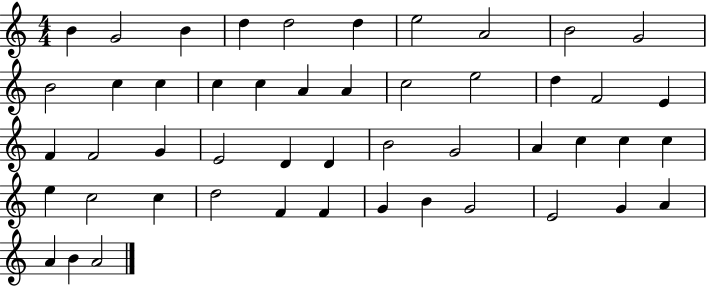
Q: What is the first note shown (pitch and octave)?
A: B4